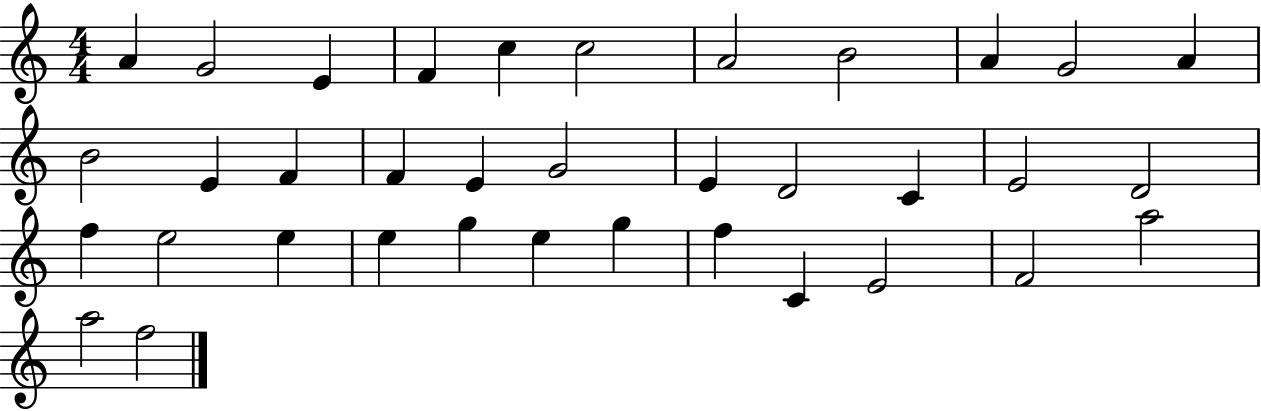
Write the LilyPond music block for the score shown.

{
  \clef treble
  \numericTimeSignature
  \time 4/4
  \key c \major
  a'4 g'2 e'4 | f'4 c''4 c''2 | a'2 b'2 | a'4 g'2 a'4 | \break b'2 e'4 f'4 | f'4 e'4 g'2 | e'4 d'2 c'4 | e'2 d'2 | \break f''4 e''2 e''4 | e''4 g''4 e''4 g''4 | f''4 c'4 e'2 | f'2 a''2 | \break a''2 f''2 | \bar "|."
}